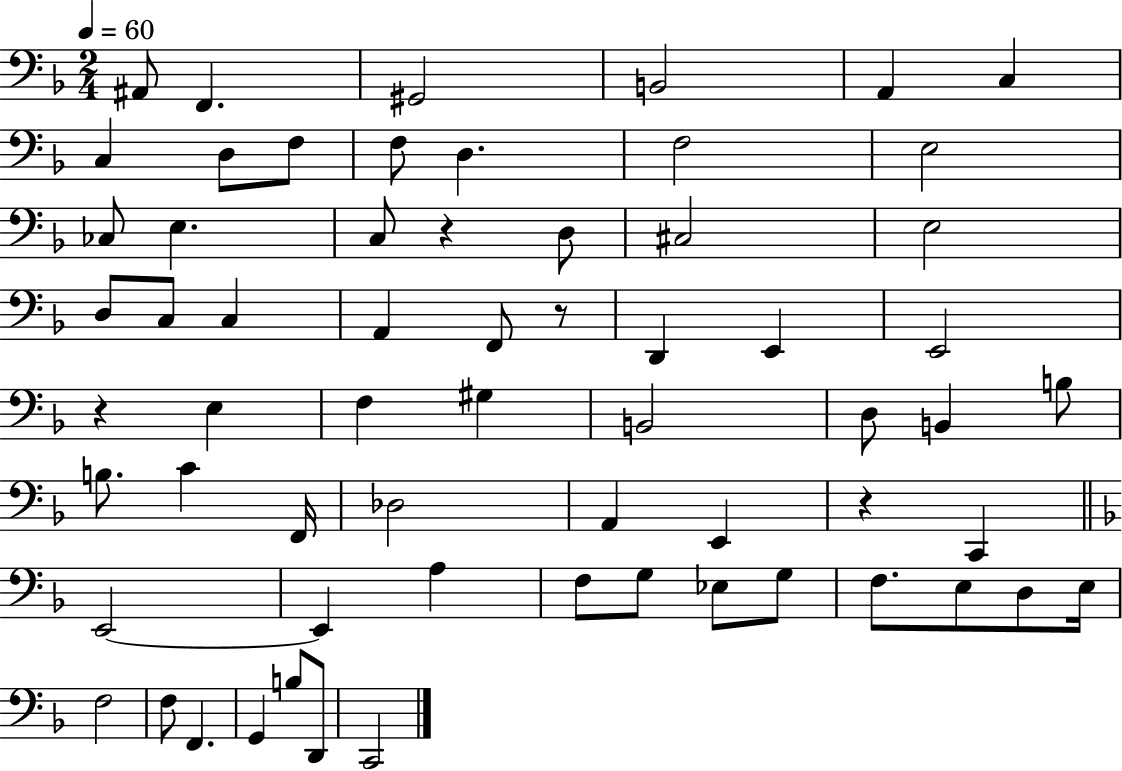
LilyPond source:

{
  \clef bass
  \numericTimeSignature
  \time 2/4
  \key f \major
  \tempo 4 = 60
  ais,8 f,4. | gis,2 | b,2 | a,4 c4 | \break c4 d8 f8 | f8 d4. | f2 | e2 | \break ces8 e4. | c8 r4 d8 | cis2 | e2 | \break d8 c8 c4 | a,4 f,8 r8 | d,4 e,4 | e,2 | \break r4 e4 | f4 gis4 | b,2 | d8 b,4 b8 | \break b8. c'4 f,16 | des2 | a,4 e,4 | r4 c,4 | \break \bar "||" \break \key f \major e,2~ | e,4 a4 | f8 g8 ees8 g8 | f8. e8 d8 e16 | \break f2 | f8 f,4. | g,4 b8 d,8 | c,2 | \break \bar "|."
}